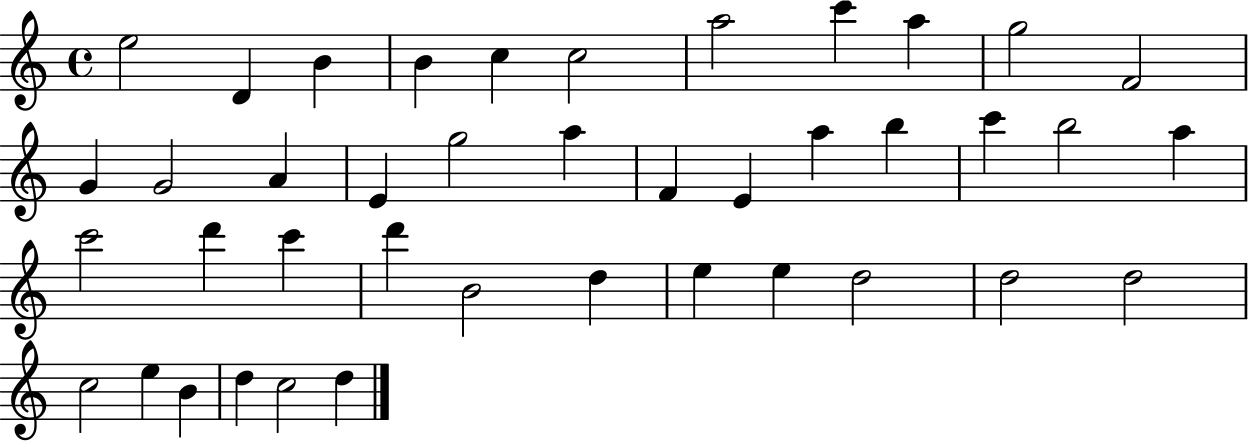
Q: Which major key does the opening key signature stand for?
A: C major